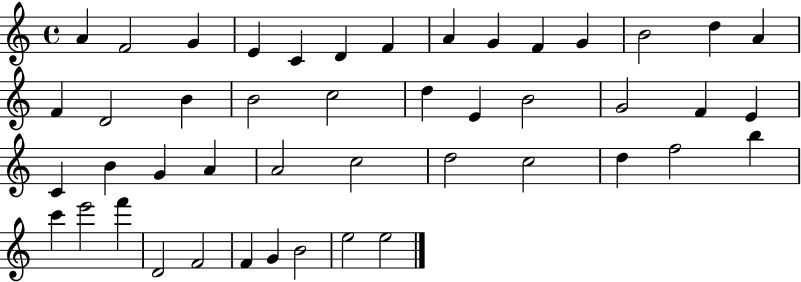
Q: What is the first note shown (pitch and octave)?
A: A4